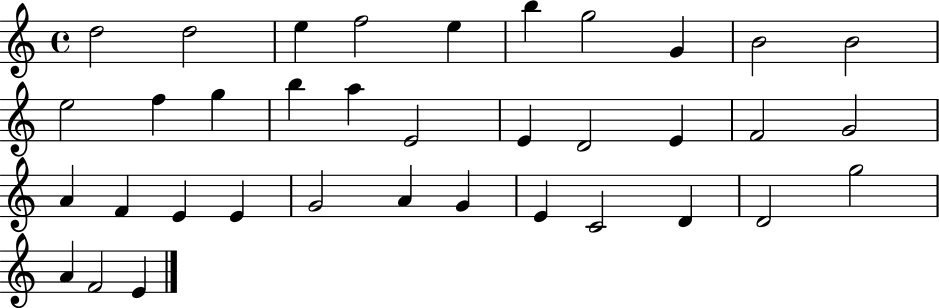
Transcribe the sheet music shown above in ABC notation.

X:1
T:
M:C
L:1/8
K:C
d4 d4 | e2 f4 e2 | b2 g4 G2 | B4 B4 |
e4 f2 g2 | b2 a2 E4 | E2 D4 E2 | F4 G4 |
A2 F2 E2 E2 | G4 A2 G2 | E2 C4 D2 | D4 g4 |
A2 F4 E2 |]